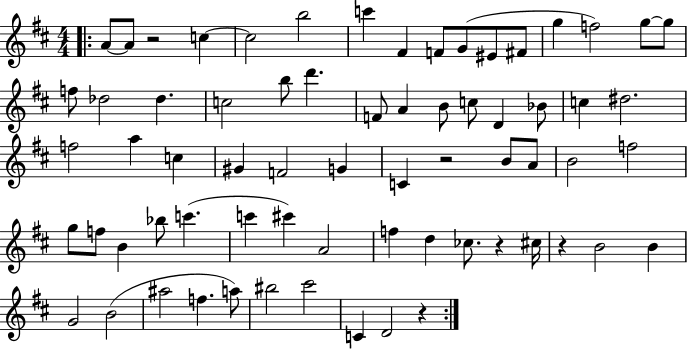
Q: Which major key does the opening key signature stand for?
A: D major